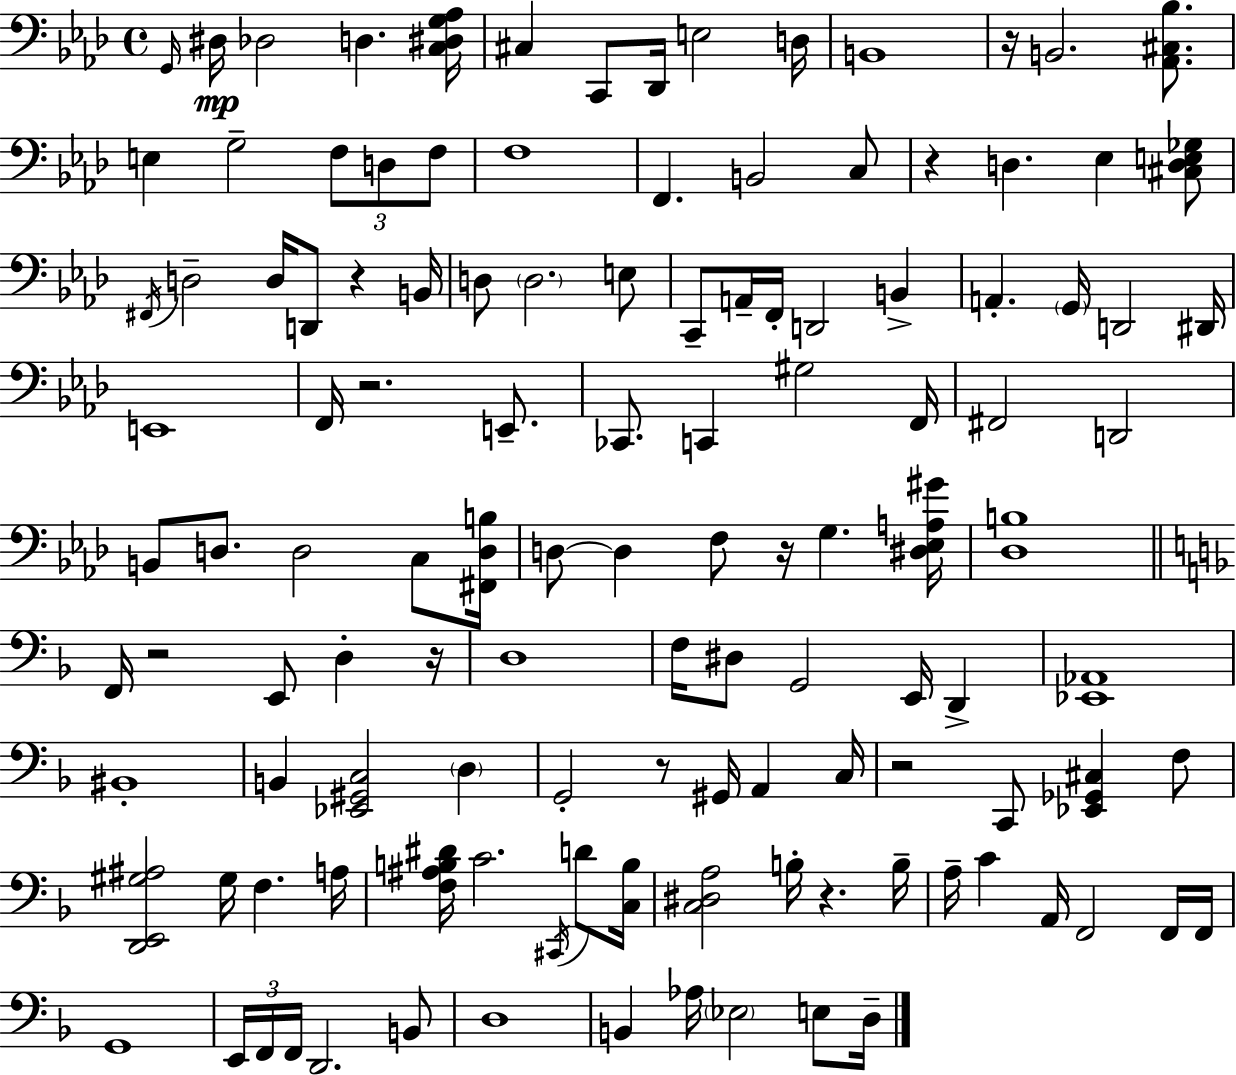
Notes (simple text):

{G2/s} D#3/s Db3/h D3/q. [C3,D#3,G3,Ab3]/s C#3/q C2/e Db2/s E3/h D3/s B2/w R/s B2/h. [Ab2,C#3,Bb3]/e. E3/q G3/h 3(F3/e D3/e F3/e) F3/w F2/q. B2/h C3/e R/q D3/q. Eb3/q [C#3,D3,E3,Gb3]/e {F#2/s} D3/h D3/s D2/e R/q B2/s D3/e D3/h. E3/e C2/e A2/s F2/s D2/h B2/q A2/q. G2/s D2/h D#2/s E2/w F2/s R/h. E2/e. Cb2/e. C2/q G#3/h F2/s F#2/h D2/h B2/e D3/e. D3/h C3/e [F#2,D3,B3]/s D3/e D3/q F3/e R/s G3/q. [D#3,Eb3,A3,G#4]/s [Db3,B3]/w F2/s R/h E2/e D3/q R/s D3/w F3/s D#3/e G2/h E2/s D2/q [Eb2,Ab2]/w B#2/w B2/q [Eb2,G#2,C3]/h D3/q G2/h R/e G#2/s A2/q C3/s R/h C2/e [Eb2,Gb2,C#3]/q F3/e [D2,E2,G#3,A#3]/h G#3/s F3/q. A3/s [F3,A#3,B3,D#4]/s C4/h. {C#2/s} D4/e [C3,B3]/s [C3,D#3,A3]/h B3/s R/q. B3/s A3/s C4/q A2/s F2/h F2/s F2/s G2/w 3(E2/s F2/s F2/s) D2/h. B2/e D3/w B2/q Ab3/s Eb3/h E3/e D3/s